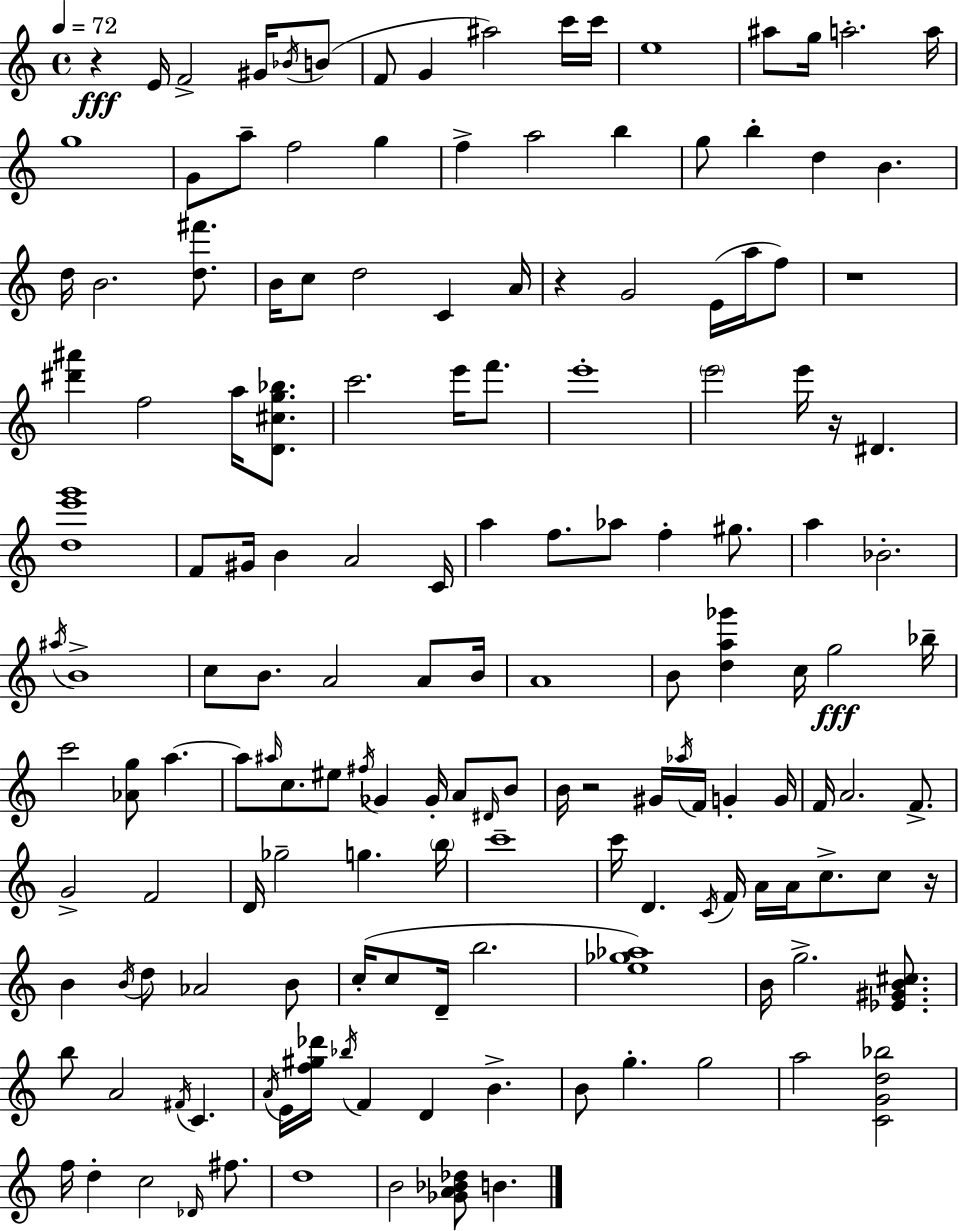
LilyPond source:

{
  \clef treble
  \time 4/4
  \defaultTimeSignature
  \key a \minor
  \tempo 4 = 72
  r4\fff e'16 f'2-> gis'16 \acciaccatura { bes'16 } b'8( | f'8 g'4 ais''2) c'''16 c'''16 | e''1 | ais''8 g''16 a''2.-. a''16 | \break g''1 | g'8 a''8-- f''2 g''4 | f''4-> a''2 b''4 | g''8 b''4-. d''4 b'4. | \break d''16 b'2. <d'' fis'''>8. | b'16 c''8 d''2 c'4 a'16 | r4 g'2 e'16( a''16 f''8) | r1 | \break <dis''' ais'''>4 f''2 a''16 <d' cis'' g'' bes''>8. | c'''2. e'''16 f'''8. | e'''1-. | \parenthesize e'''2 e'''16 r16 dis'4. | \break <d'' e''' g'''>1 | f'8 gis'16 b'4 a'2 c'16 | a''4 f''8. aes''8 f''4-. gis''8. | a''4 bes'2.-. | \break \acciaccatura { ais''16 } b'1-> | c''8 b'8. a'2 a'8 b'16 | a'1 | b'8 <d'' a'' ges'''>4 c''16 g''2\fff bes''16-- | \break c'''2 <aes' g''>8 a''4.~ | a''8 \grace { ais''16 } c''8. eis''8 \acciaccatura { fis''16 } ges'4 ges'16-. a'8 \grace { dis'16 } b'8 | b'16 r2 gis'16 \acciaccatura { aes''16 } f'16 g'4-. g'16 | f'16 a'2. f'8.-> | \break g'2-> f'2 | d'16 ges''2-- g''4. \parenthesize b''16 | c'''1-- | c'''16 d'4. \acciaccatura { c'16 } f'16 a'16 a'16 c''8.-> c''8 r16 | \break b'4 \acciaccatura { b'16 } d''8 aes'2 b'8 | c''16-.( c''8 d'16-- b''2. | <e'' ges'' aes''>1) | b'16 g''2.-> <ees' gis' b' cis''>8. | \break b''8 a'2 \acciaccatura { fis'16 } c'4. | \acciaccatura { a'16 } e'16 <f'' gis'' des'''>16 \acciaccatura { bes''16 } f'4 d'4 b'4.-> | b'8 g''4.-. g''2 | a''2 <c' g' d'' bes''>2 | \break f''16 d''4-. c''2 \grace { des'16 } fis''8. | d''1 | b'2 <ges' a' bes' des''>8 b'4. | \bar "|."
}